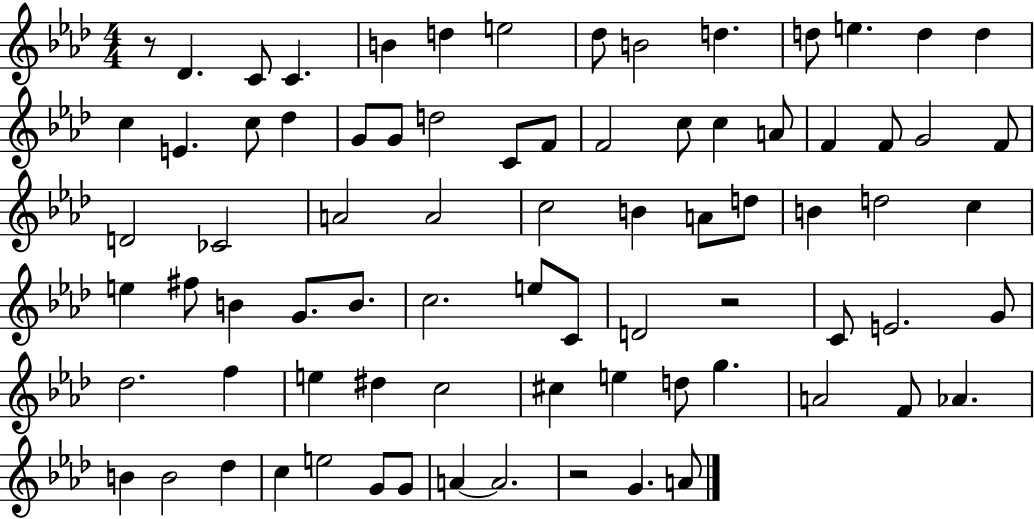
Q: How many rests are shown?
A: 3